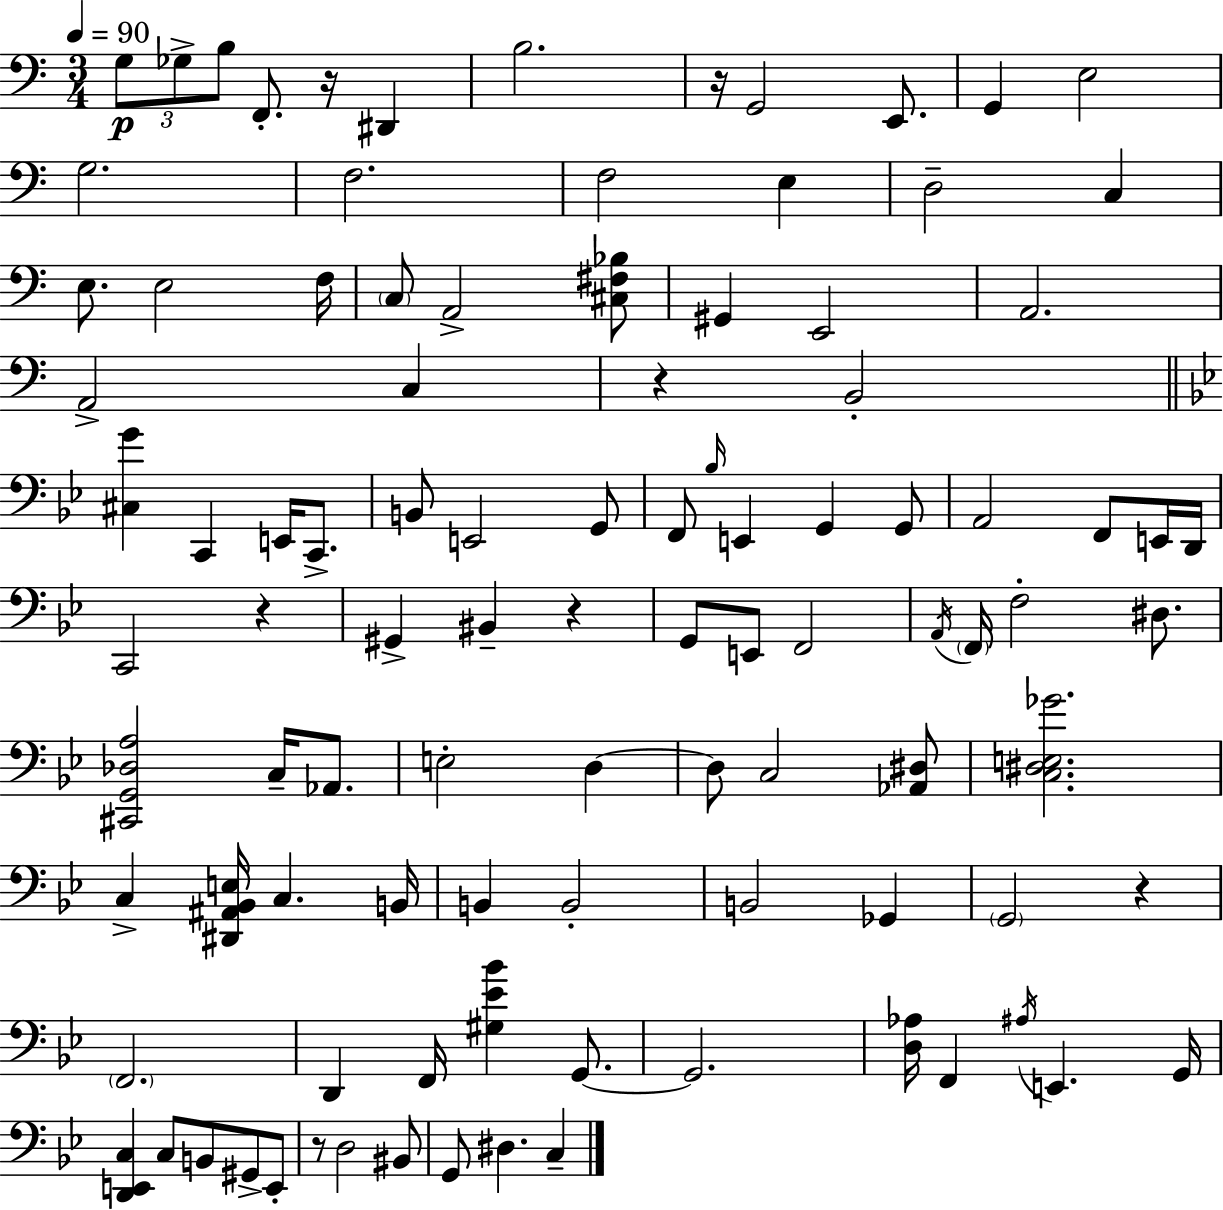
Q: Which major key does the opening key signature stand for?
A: C major